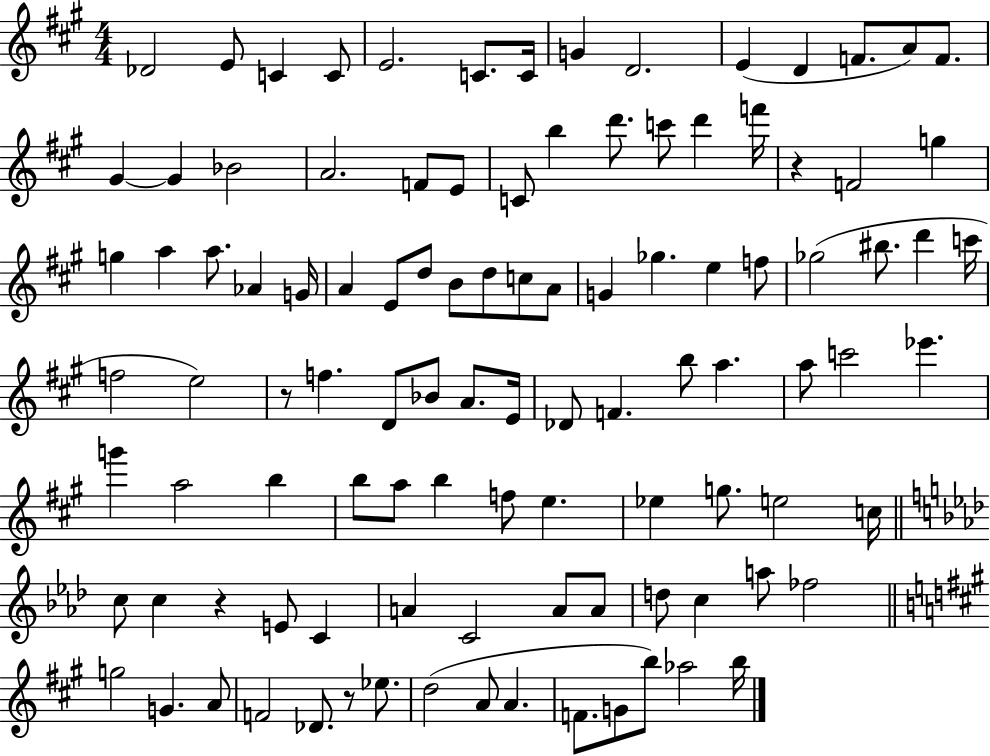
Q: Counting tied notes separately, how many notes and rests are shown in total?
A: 104